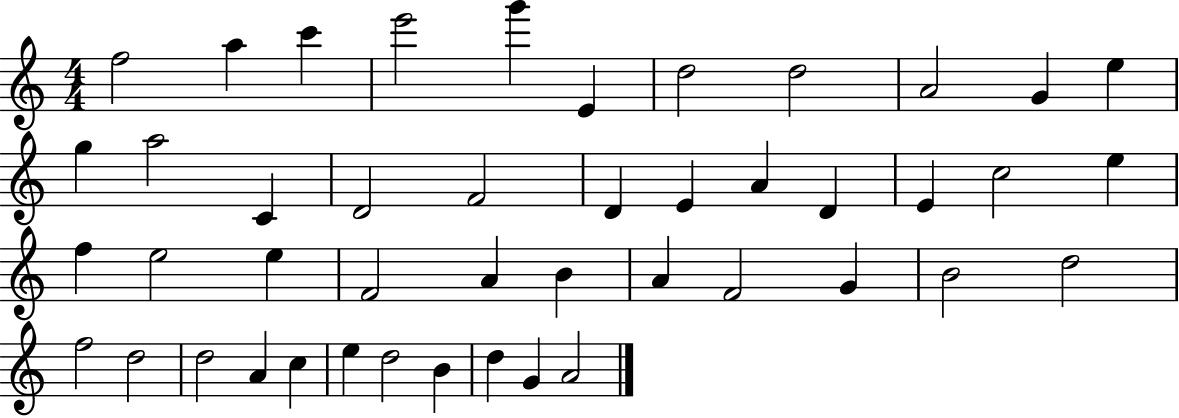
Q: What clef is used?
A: treble